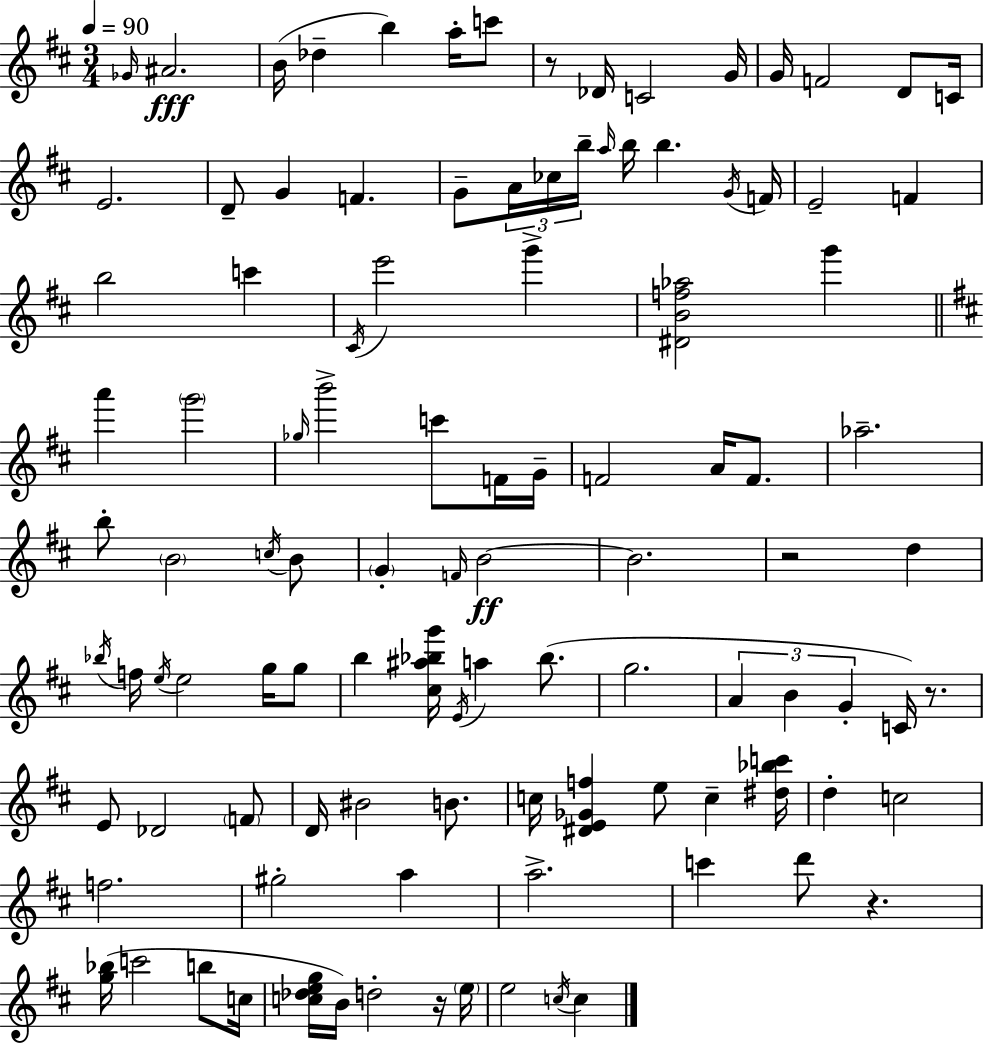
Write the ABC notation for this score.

X:1
T:
M:3/4
L:1/8
Q:1/4=90
K:D
{_G/2} !fff!^A6 | (B/2 !tenuto!_d2 b2) .a/2 =c' | z _D/2 =C4 G/2 | G/2 =F4 D =C/2 |
E6 | !tenuto!D G2 =F3 | !tenuto!G (3A/2 _c/2 !tenuto!b/2 {a/2} b/2 b3 {/G/2} =F/2 | !tenuto!E4 =F2 |
b4 =c'2 | {/C/2} e'4 !accent!g'2 | [^DB=f_a]4 g'2 ||
K:D
a'2 g'4 | {_g/2} !accent!b'4 =c' =F/2 !tenuto!=G/2 | =F4 A/2 =F3/2 | !tenuto!_a6 |
.b B4 {/=c/2} B | .G2 {=F/2} !ff!B4- | B6 | z4 d2 |
{/_b/2} =f/2 {/e/2} e4 g/2 g | b2 [c^a_bg']/2 {/E/2} =a2 (_b3/2 | g6 | (3A2 B2 .G2 =C/2) z3/2 |
E _D4 =F | D/2 ^B4 =B3/2 | =c/2 [^DE_G=f]2 e !tenuto!=c2 [^d_b=c']/2 | .d2 =c4 |
=f6 | .^g4 a2 | !accent!a6 | =c'2 d' z3 |
([g_b]/2 =c'4 =b =c/2 | [=c_deg]/2 B/2) .=d4 z/2 e/2 | e4 {/=c/2} =c2 |]